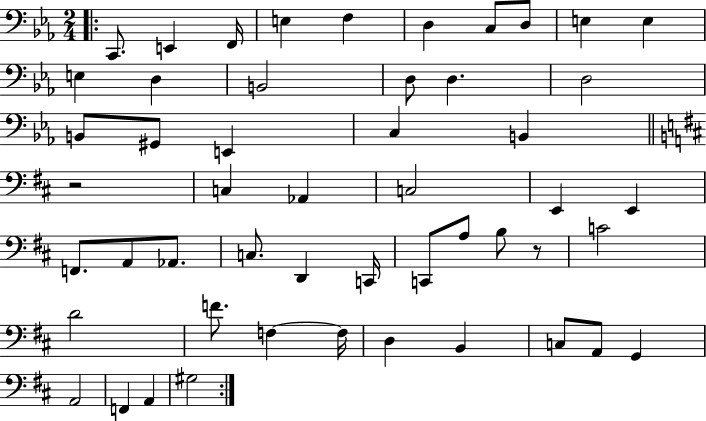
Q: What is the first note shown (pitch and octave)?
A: C2